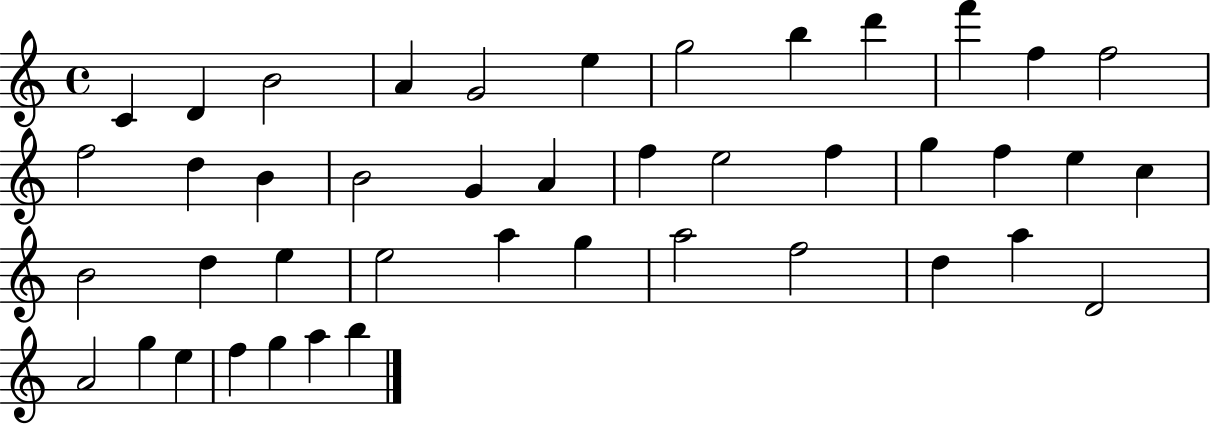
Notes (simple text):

C4/q D4/q B4/h A4/q G4/h E5/q G5/h B5/q D6/q F6/q F5/q F5/h F5/h D5/q B4/q B4/h G4/q A4/q F5/q E5/h F5/q G5/q F5/q E5/q C5/q B4/h D5/q E5/q E5/h A5/q G5/q A5/h F5/h D5/q A5/q D4/h A4/h G5/q E5/q F5/q G5/q A5/q B5/q